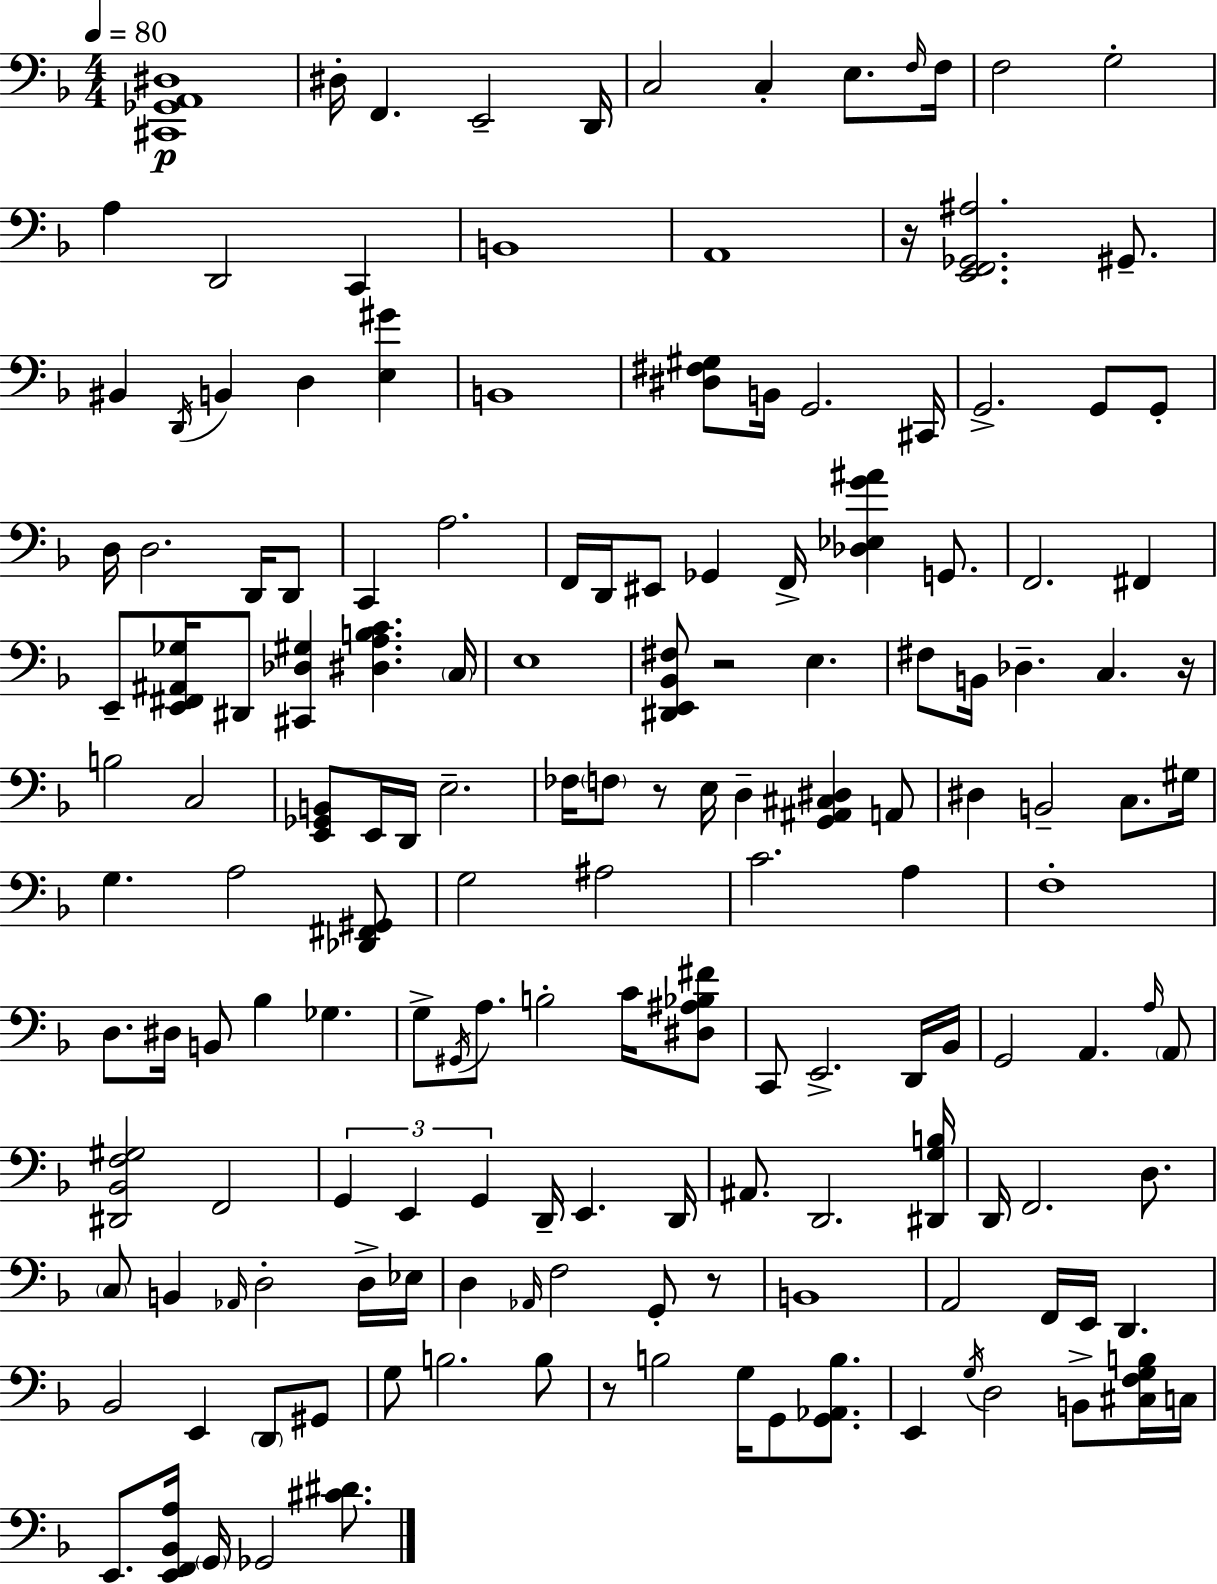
[C#2,Gb2,A2,D#3]/w D#3/s F2/q. E2/h D2/s C3/h C3/q E3/e. {F3/s} F3/s F3/h G3/h A3/q D2/h C2/q B2/w A2/w R/s [E2,F2,Gb2,A#3]/h. G#2/e. B#2/q {D2/s} B2/q D3/q [E3,G#4]/q B2/w [D#3,F#3,G#3]/e B2/s G2/h. C#2/s G2/h. G2/e G2/e D3/s D3/h. D2/s D2/e C2/q A3/h. F2/s D2/s E#2/e Gb2/q F2/s [Db3,Eb3,G4,A#4]/q G2/e. F2/h. F#2/q E2/e [E2,F#2,A#2,Gb3]/s D#2/e [C#2,Db3,G#3]/q [D#3,A3,B3,C4]/q. C3/s E3/w [D#2,E2,Bb2,F#3]/e R/h E3/q. F#3/e B2/s Db3/q. C3/q. R/s B3/h C3/h [E2,Gb2,B2]/e E2/s D2/s E3/h. Fb3/s F3/e R/e E3/s D3/q [G2,A#2,C#3,D#3]/q A2/e D#3/q B2/h C3/e. G#3/s G3/q. A3/h [Db2,F#2,G#2]/e G3/h A#3/h C4/h. A3/q F3/w D3/e. D#3/s B2/e Bb3/q Gb3/q. G3/e {G#2/s} A3/e. B3/h C4/s [D#3,A#3,Bb3,F#4]/e C2/e E2/h. D2/s Bb2/s G2/h A2/q. {A3/s} A2/e [D#2,Bb2,F3,G#3]/h F2/h 3(G2/q E2/q G2/q) D2/s E2/q. D2/s A#2/e. D2/h. [D#2,G3,B3]/s D2/s F2/h. D3/e. C3/e B2/q {Ab2/s} D3/h D3/s Eb3/s D3/q {Ab2/s} F3/h G2/e R/e B2/w A2/h F2/s E2/s D2/q. Bb2/h E2/q D2/e G#2/e G3/e B3/h. B3/e R/e B3/h G3/s G2/e [G2,Ab2,B3]/e. E2/q {G3/s} D3/h B2/e [C#3,F3,G3,B3]/s C3/s E2/e. [E2,F2,Bb2,A3]/s G2/s Gb2/h [C#4,D#4]/e.